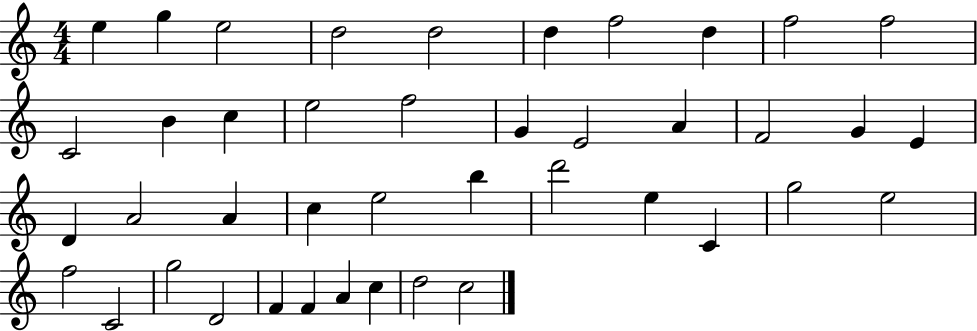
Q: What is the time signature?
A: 4/4